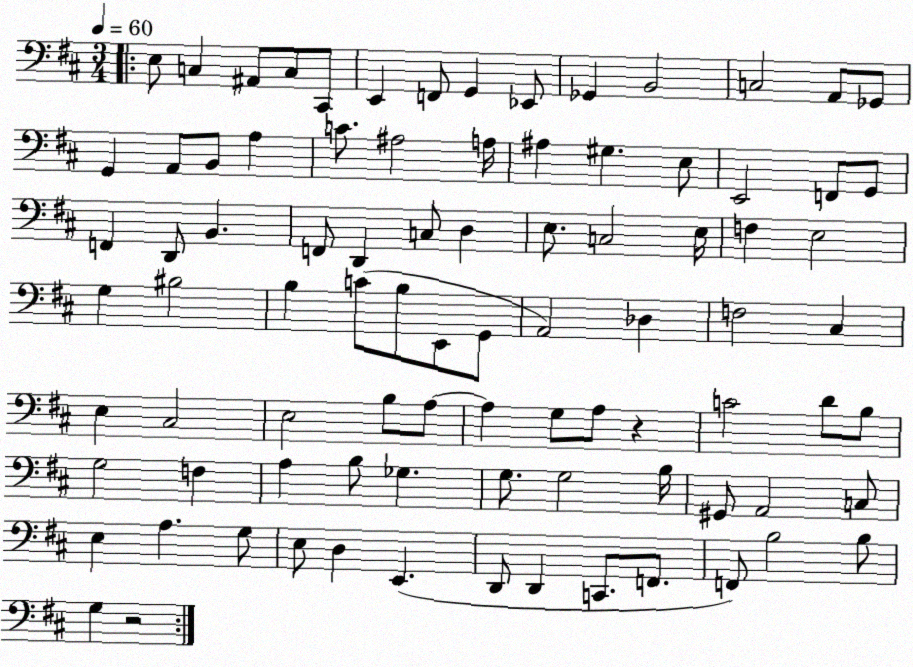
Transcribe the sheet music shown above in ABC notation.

X:1
T:
M:3/4
L:1/8
Q:1/4=60
K:D clef=bass
|: E, =C,2 ^A,, =C, ^C,, | E,,2 =F,, G,,2 _E,, | _G,,2 B,,4 | =C,4 A,, _G,, |
G,,2 A,, B,, A,2 | =C3/2 ^A,4 =A,/2 | ^A,2 ^G,3 E, | E,,4 =F,, G,, |
=F,,2 D,, B,,3 | =F,, D,,2 =C, D,2 | E,3/2 =C,4 E,/2 | =F,2 E,4 |
G,2 ^B,4 | B,2 (=C B, E,, G,, | A,,4) _D,2 | =F,4 C,2 |
E,2 C,4 | E,4 B, A,- | A,2 G, A, z2 | =C4 D B, |
G,4 =F,2 | A,2 B, _G,3 | G,3/2 G,4 B,/2 | ^G,, A,,4 =C, |
E,2 A,3 G, | E, D,2 (E,,3 | D,, D,,2 =C,,3/2 =F,,3/2 | =F,,) B,4 B, |
G,2 z4 :|